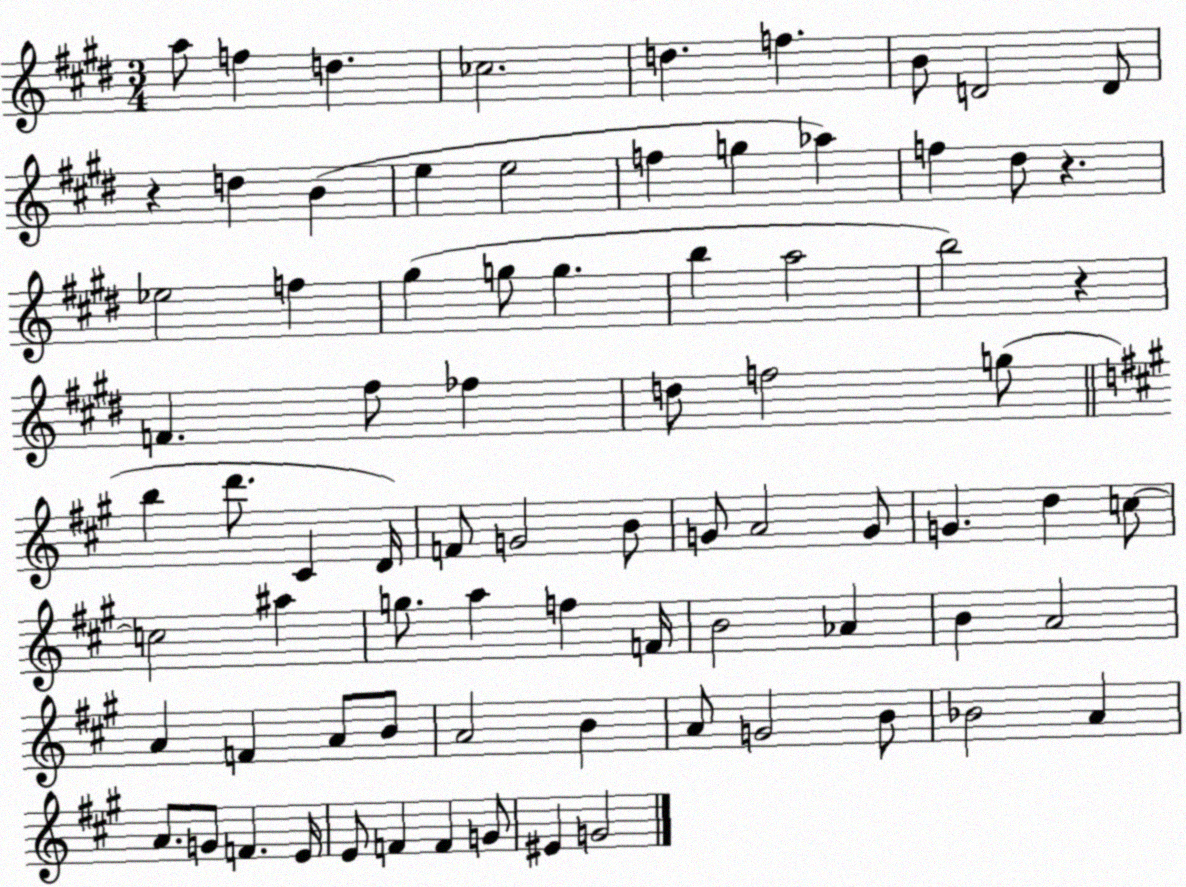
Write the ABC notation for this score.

X:1
T:
M:3/4
L:1/8
K:E
a =f2 =d3 | _c6 | =d3 =f3 | B =D4 =D |
z2 =d2 (B2 | e2 e4 | =f2 =g2 _a2) | =f2 d z3 |
_e4 =f2 | (g2 =g =g3 | b2 a4 | b4) z2 |
=F3 ^f _f2 | =d =f4 (=g ||
K:A
b2 d'3/2 C2 D/2) | =F =G4 B | =G A4 =G | =G3 d2 =c- |
=c4 ^a2 | =g3/2 a2 =f2 =F/2 | B4 _A2 | B2 A4 |
A2 =F2 A B | A4 B2 | A =G4 B | _B4 A2 |
A3/2 =G =F3 E/2 | E =F2 =F2 =G | ^E2 =G4 |]